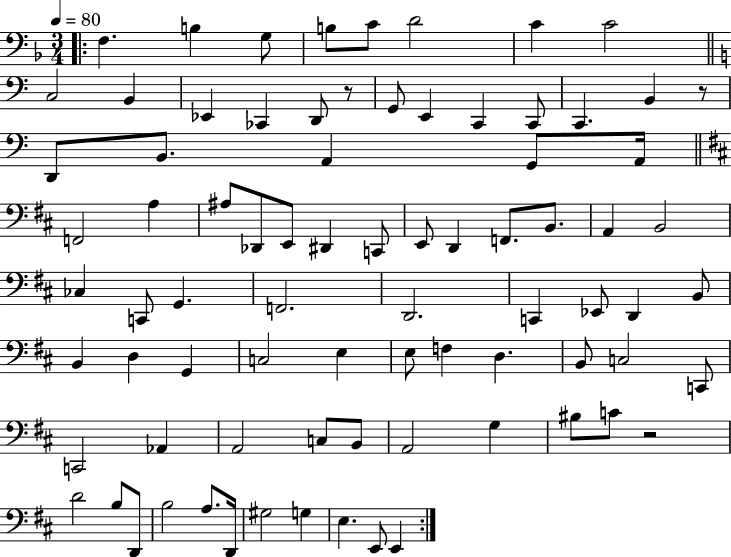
F3/q. B3/q G3/e B3/e C4/e D4/h C4/q C4/h C3/h B2/q Eb2/q Cb2/q D2/e R/e G2/e E2/q C2/q C2/e C2/q. B2/q R/e D2/e B2/e. A2/q G2/e A2/s F2/h A3/q A#3/e Db2/e E2/e D#2/q C2/e E2/e D2/q F2/e. B2/e. A2/q B2/h Cb3/q C2/e G2/q. F2/h. D2/h. C2/q Eb2/e D2/q B2/e B2/q D3/q G2/q C3/h E3/q E3/e F3/q D3/q. B2/e C3/h C2/e C2/h Ab2/q A2/h C3/e B2/e A2/h G3/q B#3/e C4/e R/h D4/h B3/e D2/e B3/h A3/e. D2/s G#3/h G3/q E3/q. E2/e E2/q